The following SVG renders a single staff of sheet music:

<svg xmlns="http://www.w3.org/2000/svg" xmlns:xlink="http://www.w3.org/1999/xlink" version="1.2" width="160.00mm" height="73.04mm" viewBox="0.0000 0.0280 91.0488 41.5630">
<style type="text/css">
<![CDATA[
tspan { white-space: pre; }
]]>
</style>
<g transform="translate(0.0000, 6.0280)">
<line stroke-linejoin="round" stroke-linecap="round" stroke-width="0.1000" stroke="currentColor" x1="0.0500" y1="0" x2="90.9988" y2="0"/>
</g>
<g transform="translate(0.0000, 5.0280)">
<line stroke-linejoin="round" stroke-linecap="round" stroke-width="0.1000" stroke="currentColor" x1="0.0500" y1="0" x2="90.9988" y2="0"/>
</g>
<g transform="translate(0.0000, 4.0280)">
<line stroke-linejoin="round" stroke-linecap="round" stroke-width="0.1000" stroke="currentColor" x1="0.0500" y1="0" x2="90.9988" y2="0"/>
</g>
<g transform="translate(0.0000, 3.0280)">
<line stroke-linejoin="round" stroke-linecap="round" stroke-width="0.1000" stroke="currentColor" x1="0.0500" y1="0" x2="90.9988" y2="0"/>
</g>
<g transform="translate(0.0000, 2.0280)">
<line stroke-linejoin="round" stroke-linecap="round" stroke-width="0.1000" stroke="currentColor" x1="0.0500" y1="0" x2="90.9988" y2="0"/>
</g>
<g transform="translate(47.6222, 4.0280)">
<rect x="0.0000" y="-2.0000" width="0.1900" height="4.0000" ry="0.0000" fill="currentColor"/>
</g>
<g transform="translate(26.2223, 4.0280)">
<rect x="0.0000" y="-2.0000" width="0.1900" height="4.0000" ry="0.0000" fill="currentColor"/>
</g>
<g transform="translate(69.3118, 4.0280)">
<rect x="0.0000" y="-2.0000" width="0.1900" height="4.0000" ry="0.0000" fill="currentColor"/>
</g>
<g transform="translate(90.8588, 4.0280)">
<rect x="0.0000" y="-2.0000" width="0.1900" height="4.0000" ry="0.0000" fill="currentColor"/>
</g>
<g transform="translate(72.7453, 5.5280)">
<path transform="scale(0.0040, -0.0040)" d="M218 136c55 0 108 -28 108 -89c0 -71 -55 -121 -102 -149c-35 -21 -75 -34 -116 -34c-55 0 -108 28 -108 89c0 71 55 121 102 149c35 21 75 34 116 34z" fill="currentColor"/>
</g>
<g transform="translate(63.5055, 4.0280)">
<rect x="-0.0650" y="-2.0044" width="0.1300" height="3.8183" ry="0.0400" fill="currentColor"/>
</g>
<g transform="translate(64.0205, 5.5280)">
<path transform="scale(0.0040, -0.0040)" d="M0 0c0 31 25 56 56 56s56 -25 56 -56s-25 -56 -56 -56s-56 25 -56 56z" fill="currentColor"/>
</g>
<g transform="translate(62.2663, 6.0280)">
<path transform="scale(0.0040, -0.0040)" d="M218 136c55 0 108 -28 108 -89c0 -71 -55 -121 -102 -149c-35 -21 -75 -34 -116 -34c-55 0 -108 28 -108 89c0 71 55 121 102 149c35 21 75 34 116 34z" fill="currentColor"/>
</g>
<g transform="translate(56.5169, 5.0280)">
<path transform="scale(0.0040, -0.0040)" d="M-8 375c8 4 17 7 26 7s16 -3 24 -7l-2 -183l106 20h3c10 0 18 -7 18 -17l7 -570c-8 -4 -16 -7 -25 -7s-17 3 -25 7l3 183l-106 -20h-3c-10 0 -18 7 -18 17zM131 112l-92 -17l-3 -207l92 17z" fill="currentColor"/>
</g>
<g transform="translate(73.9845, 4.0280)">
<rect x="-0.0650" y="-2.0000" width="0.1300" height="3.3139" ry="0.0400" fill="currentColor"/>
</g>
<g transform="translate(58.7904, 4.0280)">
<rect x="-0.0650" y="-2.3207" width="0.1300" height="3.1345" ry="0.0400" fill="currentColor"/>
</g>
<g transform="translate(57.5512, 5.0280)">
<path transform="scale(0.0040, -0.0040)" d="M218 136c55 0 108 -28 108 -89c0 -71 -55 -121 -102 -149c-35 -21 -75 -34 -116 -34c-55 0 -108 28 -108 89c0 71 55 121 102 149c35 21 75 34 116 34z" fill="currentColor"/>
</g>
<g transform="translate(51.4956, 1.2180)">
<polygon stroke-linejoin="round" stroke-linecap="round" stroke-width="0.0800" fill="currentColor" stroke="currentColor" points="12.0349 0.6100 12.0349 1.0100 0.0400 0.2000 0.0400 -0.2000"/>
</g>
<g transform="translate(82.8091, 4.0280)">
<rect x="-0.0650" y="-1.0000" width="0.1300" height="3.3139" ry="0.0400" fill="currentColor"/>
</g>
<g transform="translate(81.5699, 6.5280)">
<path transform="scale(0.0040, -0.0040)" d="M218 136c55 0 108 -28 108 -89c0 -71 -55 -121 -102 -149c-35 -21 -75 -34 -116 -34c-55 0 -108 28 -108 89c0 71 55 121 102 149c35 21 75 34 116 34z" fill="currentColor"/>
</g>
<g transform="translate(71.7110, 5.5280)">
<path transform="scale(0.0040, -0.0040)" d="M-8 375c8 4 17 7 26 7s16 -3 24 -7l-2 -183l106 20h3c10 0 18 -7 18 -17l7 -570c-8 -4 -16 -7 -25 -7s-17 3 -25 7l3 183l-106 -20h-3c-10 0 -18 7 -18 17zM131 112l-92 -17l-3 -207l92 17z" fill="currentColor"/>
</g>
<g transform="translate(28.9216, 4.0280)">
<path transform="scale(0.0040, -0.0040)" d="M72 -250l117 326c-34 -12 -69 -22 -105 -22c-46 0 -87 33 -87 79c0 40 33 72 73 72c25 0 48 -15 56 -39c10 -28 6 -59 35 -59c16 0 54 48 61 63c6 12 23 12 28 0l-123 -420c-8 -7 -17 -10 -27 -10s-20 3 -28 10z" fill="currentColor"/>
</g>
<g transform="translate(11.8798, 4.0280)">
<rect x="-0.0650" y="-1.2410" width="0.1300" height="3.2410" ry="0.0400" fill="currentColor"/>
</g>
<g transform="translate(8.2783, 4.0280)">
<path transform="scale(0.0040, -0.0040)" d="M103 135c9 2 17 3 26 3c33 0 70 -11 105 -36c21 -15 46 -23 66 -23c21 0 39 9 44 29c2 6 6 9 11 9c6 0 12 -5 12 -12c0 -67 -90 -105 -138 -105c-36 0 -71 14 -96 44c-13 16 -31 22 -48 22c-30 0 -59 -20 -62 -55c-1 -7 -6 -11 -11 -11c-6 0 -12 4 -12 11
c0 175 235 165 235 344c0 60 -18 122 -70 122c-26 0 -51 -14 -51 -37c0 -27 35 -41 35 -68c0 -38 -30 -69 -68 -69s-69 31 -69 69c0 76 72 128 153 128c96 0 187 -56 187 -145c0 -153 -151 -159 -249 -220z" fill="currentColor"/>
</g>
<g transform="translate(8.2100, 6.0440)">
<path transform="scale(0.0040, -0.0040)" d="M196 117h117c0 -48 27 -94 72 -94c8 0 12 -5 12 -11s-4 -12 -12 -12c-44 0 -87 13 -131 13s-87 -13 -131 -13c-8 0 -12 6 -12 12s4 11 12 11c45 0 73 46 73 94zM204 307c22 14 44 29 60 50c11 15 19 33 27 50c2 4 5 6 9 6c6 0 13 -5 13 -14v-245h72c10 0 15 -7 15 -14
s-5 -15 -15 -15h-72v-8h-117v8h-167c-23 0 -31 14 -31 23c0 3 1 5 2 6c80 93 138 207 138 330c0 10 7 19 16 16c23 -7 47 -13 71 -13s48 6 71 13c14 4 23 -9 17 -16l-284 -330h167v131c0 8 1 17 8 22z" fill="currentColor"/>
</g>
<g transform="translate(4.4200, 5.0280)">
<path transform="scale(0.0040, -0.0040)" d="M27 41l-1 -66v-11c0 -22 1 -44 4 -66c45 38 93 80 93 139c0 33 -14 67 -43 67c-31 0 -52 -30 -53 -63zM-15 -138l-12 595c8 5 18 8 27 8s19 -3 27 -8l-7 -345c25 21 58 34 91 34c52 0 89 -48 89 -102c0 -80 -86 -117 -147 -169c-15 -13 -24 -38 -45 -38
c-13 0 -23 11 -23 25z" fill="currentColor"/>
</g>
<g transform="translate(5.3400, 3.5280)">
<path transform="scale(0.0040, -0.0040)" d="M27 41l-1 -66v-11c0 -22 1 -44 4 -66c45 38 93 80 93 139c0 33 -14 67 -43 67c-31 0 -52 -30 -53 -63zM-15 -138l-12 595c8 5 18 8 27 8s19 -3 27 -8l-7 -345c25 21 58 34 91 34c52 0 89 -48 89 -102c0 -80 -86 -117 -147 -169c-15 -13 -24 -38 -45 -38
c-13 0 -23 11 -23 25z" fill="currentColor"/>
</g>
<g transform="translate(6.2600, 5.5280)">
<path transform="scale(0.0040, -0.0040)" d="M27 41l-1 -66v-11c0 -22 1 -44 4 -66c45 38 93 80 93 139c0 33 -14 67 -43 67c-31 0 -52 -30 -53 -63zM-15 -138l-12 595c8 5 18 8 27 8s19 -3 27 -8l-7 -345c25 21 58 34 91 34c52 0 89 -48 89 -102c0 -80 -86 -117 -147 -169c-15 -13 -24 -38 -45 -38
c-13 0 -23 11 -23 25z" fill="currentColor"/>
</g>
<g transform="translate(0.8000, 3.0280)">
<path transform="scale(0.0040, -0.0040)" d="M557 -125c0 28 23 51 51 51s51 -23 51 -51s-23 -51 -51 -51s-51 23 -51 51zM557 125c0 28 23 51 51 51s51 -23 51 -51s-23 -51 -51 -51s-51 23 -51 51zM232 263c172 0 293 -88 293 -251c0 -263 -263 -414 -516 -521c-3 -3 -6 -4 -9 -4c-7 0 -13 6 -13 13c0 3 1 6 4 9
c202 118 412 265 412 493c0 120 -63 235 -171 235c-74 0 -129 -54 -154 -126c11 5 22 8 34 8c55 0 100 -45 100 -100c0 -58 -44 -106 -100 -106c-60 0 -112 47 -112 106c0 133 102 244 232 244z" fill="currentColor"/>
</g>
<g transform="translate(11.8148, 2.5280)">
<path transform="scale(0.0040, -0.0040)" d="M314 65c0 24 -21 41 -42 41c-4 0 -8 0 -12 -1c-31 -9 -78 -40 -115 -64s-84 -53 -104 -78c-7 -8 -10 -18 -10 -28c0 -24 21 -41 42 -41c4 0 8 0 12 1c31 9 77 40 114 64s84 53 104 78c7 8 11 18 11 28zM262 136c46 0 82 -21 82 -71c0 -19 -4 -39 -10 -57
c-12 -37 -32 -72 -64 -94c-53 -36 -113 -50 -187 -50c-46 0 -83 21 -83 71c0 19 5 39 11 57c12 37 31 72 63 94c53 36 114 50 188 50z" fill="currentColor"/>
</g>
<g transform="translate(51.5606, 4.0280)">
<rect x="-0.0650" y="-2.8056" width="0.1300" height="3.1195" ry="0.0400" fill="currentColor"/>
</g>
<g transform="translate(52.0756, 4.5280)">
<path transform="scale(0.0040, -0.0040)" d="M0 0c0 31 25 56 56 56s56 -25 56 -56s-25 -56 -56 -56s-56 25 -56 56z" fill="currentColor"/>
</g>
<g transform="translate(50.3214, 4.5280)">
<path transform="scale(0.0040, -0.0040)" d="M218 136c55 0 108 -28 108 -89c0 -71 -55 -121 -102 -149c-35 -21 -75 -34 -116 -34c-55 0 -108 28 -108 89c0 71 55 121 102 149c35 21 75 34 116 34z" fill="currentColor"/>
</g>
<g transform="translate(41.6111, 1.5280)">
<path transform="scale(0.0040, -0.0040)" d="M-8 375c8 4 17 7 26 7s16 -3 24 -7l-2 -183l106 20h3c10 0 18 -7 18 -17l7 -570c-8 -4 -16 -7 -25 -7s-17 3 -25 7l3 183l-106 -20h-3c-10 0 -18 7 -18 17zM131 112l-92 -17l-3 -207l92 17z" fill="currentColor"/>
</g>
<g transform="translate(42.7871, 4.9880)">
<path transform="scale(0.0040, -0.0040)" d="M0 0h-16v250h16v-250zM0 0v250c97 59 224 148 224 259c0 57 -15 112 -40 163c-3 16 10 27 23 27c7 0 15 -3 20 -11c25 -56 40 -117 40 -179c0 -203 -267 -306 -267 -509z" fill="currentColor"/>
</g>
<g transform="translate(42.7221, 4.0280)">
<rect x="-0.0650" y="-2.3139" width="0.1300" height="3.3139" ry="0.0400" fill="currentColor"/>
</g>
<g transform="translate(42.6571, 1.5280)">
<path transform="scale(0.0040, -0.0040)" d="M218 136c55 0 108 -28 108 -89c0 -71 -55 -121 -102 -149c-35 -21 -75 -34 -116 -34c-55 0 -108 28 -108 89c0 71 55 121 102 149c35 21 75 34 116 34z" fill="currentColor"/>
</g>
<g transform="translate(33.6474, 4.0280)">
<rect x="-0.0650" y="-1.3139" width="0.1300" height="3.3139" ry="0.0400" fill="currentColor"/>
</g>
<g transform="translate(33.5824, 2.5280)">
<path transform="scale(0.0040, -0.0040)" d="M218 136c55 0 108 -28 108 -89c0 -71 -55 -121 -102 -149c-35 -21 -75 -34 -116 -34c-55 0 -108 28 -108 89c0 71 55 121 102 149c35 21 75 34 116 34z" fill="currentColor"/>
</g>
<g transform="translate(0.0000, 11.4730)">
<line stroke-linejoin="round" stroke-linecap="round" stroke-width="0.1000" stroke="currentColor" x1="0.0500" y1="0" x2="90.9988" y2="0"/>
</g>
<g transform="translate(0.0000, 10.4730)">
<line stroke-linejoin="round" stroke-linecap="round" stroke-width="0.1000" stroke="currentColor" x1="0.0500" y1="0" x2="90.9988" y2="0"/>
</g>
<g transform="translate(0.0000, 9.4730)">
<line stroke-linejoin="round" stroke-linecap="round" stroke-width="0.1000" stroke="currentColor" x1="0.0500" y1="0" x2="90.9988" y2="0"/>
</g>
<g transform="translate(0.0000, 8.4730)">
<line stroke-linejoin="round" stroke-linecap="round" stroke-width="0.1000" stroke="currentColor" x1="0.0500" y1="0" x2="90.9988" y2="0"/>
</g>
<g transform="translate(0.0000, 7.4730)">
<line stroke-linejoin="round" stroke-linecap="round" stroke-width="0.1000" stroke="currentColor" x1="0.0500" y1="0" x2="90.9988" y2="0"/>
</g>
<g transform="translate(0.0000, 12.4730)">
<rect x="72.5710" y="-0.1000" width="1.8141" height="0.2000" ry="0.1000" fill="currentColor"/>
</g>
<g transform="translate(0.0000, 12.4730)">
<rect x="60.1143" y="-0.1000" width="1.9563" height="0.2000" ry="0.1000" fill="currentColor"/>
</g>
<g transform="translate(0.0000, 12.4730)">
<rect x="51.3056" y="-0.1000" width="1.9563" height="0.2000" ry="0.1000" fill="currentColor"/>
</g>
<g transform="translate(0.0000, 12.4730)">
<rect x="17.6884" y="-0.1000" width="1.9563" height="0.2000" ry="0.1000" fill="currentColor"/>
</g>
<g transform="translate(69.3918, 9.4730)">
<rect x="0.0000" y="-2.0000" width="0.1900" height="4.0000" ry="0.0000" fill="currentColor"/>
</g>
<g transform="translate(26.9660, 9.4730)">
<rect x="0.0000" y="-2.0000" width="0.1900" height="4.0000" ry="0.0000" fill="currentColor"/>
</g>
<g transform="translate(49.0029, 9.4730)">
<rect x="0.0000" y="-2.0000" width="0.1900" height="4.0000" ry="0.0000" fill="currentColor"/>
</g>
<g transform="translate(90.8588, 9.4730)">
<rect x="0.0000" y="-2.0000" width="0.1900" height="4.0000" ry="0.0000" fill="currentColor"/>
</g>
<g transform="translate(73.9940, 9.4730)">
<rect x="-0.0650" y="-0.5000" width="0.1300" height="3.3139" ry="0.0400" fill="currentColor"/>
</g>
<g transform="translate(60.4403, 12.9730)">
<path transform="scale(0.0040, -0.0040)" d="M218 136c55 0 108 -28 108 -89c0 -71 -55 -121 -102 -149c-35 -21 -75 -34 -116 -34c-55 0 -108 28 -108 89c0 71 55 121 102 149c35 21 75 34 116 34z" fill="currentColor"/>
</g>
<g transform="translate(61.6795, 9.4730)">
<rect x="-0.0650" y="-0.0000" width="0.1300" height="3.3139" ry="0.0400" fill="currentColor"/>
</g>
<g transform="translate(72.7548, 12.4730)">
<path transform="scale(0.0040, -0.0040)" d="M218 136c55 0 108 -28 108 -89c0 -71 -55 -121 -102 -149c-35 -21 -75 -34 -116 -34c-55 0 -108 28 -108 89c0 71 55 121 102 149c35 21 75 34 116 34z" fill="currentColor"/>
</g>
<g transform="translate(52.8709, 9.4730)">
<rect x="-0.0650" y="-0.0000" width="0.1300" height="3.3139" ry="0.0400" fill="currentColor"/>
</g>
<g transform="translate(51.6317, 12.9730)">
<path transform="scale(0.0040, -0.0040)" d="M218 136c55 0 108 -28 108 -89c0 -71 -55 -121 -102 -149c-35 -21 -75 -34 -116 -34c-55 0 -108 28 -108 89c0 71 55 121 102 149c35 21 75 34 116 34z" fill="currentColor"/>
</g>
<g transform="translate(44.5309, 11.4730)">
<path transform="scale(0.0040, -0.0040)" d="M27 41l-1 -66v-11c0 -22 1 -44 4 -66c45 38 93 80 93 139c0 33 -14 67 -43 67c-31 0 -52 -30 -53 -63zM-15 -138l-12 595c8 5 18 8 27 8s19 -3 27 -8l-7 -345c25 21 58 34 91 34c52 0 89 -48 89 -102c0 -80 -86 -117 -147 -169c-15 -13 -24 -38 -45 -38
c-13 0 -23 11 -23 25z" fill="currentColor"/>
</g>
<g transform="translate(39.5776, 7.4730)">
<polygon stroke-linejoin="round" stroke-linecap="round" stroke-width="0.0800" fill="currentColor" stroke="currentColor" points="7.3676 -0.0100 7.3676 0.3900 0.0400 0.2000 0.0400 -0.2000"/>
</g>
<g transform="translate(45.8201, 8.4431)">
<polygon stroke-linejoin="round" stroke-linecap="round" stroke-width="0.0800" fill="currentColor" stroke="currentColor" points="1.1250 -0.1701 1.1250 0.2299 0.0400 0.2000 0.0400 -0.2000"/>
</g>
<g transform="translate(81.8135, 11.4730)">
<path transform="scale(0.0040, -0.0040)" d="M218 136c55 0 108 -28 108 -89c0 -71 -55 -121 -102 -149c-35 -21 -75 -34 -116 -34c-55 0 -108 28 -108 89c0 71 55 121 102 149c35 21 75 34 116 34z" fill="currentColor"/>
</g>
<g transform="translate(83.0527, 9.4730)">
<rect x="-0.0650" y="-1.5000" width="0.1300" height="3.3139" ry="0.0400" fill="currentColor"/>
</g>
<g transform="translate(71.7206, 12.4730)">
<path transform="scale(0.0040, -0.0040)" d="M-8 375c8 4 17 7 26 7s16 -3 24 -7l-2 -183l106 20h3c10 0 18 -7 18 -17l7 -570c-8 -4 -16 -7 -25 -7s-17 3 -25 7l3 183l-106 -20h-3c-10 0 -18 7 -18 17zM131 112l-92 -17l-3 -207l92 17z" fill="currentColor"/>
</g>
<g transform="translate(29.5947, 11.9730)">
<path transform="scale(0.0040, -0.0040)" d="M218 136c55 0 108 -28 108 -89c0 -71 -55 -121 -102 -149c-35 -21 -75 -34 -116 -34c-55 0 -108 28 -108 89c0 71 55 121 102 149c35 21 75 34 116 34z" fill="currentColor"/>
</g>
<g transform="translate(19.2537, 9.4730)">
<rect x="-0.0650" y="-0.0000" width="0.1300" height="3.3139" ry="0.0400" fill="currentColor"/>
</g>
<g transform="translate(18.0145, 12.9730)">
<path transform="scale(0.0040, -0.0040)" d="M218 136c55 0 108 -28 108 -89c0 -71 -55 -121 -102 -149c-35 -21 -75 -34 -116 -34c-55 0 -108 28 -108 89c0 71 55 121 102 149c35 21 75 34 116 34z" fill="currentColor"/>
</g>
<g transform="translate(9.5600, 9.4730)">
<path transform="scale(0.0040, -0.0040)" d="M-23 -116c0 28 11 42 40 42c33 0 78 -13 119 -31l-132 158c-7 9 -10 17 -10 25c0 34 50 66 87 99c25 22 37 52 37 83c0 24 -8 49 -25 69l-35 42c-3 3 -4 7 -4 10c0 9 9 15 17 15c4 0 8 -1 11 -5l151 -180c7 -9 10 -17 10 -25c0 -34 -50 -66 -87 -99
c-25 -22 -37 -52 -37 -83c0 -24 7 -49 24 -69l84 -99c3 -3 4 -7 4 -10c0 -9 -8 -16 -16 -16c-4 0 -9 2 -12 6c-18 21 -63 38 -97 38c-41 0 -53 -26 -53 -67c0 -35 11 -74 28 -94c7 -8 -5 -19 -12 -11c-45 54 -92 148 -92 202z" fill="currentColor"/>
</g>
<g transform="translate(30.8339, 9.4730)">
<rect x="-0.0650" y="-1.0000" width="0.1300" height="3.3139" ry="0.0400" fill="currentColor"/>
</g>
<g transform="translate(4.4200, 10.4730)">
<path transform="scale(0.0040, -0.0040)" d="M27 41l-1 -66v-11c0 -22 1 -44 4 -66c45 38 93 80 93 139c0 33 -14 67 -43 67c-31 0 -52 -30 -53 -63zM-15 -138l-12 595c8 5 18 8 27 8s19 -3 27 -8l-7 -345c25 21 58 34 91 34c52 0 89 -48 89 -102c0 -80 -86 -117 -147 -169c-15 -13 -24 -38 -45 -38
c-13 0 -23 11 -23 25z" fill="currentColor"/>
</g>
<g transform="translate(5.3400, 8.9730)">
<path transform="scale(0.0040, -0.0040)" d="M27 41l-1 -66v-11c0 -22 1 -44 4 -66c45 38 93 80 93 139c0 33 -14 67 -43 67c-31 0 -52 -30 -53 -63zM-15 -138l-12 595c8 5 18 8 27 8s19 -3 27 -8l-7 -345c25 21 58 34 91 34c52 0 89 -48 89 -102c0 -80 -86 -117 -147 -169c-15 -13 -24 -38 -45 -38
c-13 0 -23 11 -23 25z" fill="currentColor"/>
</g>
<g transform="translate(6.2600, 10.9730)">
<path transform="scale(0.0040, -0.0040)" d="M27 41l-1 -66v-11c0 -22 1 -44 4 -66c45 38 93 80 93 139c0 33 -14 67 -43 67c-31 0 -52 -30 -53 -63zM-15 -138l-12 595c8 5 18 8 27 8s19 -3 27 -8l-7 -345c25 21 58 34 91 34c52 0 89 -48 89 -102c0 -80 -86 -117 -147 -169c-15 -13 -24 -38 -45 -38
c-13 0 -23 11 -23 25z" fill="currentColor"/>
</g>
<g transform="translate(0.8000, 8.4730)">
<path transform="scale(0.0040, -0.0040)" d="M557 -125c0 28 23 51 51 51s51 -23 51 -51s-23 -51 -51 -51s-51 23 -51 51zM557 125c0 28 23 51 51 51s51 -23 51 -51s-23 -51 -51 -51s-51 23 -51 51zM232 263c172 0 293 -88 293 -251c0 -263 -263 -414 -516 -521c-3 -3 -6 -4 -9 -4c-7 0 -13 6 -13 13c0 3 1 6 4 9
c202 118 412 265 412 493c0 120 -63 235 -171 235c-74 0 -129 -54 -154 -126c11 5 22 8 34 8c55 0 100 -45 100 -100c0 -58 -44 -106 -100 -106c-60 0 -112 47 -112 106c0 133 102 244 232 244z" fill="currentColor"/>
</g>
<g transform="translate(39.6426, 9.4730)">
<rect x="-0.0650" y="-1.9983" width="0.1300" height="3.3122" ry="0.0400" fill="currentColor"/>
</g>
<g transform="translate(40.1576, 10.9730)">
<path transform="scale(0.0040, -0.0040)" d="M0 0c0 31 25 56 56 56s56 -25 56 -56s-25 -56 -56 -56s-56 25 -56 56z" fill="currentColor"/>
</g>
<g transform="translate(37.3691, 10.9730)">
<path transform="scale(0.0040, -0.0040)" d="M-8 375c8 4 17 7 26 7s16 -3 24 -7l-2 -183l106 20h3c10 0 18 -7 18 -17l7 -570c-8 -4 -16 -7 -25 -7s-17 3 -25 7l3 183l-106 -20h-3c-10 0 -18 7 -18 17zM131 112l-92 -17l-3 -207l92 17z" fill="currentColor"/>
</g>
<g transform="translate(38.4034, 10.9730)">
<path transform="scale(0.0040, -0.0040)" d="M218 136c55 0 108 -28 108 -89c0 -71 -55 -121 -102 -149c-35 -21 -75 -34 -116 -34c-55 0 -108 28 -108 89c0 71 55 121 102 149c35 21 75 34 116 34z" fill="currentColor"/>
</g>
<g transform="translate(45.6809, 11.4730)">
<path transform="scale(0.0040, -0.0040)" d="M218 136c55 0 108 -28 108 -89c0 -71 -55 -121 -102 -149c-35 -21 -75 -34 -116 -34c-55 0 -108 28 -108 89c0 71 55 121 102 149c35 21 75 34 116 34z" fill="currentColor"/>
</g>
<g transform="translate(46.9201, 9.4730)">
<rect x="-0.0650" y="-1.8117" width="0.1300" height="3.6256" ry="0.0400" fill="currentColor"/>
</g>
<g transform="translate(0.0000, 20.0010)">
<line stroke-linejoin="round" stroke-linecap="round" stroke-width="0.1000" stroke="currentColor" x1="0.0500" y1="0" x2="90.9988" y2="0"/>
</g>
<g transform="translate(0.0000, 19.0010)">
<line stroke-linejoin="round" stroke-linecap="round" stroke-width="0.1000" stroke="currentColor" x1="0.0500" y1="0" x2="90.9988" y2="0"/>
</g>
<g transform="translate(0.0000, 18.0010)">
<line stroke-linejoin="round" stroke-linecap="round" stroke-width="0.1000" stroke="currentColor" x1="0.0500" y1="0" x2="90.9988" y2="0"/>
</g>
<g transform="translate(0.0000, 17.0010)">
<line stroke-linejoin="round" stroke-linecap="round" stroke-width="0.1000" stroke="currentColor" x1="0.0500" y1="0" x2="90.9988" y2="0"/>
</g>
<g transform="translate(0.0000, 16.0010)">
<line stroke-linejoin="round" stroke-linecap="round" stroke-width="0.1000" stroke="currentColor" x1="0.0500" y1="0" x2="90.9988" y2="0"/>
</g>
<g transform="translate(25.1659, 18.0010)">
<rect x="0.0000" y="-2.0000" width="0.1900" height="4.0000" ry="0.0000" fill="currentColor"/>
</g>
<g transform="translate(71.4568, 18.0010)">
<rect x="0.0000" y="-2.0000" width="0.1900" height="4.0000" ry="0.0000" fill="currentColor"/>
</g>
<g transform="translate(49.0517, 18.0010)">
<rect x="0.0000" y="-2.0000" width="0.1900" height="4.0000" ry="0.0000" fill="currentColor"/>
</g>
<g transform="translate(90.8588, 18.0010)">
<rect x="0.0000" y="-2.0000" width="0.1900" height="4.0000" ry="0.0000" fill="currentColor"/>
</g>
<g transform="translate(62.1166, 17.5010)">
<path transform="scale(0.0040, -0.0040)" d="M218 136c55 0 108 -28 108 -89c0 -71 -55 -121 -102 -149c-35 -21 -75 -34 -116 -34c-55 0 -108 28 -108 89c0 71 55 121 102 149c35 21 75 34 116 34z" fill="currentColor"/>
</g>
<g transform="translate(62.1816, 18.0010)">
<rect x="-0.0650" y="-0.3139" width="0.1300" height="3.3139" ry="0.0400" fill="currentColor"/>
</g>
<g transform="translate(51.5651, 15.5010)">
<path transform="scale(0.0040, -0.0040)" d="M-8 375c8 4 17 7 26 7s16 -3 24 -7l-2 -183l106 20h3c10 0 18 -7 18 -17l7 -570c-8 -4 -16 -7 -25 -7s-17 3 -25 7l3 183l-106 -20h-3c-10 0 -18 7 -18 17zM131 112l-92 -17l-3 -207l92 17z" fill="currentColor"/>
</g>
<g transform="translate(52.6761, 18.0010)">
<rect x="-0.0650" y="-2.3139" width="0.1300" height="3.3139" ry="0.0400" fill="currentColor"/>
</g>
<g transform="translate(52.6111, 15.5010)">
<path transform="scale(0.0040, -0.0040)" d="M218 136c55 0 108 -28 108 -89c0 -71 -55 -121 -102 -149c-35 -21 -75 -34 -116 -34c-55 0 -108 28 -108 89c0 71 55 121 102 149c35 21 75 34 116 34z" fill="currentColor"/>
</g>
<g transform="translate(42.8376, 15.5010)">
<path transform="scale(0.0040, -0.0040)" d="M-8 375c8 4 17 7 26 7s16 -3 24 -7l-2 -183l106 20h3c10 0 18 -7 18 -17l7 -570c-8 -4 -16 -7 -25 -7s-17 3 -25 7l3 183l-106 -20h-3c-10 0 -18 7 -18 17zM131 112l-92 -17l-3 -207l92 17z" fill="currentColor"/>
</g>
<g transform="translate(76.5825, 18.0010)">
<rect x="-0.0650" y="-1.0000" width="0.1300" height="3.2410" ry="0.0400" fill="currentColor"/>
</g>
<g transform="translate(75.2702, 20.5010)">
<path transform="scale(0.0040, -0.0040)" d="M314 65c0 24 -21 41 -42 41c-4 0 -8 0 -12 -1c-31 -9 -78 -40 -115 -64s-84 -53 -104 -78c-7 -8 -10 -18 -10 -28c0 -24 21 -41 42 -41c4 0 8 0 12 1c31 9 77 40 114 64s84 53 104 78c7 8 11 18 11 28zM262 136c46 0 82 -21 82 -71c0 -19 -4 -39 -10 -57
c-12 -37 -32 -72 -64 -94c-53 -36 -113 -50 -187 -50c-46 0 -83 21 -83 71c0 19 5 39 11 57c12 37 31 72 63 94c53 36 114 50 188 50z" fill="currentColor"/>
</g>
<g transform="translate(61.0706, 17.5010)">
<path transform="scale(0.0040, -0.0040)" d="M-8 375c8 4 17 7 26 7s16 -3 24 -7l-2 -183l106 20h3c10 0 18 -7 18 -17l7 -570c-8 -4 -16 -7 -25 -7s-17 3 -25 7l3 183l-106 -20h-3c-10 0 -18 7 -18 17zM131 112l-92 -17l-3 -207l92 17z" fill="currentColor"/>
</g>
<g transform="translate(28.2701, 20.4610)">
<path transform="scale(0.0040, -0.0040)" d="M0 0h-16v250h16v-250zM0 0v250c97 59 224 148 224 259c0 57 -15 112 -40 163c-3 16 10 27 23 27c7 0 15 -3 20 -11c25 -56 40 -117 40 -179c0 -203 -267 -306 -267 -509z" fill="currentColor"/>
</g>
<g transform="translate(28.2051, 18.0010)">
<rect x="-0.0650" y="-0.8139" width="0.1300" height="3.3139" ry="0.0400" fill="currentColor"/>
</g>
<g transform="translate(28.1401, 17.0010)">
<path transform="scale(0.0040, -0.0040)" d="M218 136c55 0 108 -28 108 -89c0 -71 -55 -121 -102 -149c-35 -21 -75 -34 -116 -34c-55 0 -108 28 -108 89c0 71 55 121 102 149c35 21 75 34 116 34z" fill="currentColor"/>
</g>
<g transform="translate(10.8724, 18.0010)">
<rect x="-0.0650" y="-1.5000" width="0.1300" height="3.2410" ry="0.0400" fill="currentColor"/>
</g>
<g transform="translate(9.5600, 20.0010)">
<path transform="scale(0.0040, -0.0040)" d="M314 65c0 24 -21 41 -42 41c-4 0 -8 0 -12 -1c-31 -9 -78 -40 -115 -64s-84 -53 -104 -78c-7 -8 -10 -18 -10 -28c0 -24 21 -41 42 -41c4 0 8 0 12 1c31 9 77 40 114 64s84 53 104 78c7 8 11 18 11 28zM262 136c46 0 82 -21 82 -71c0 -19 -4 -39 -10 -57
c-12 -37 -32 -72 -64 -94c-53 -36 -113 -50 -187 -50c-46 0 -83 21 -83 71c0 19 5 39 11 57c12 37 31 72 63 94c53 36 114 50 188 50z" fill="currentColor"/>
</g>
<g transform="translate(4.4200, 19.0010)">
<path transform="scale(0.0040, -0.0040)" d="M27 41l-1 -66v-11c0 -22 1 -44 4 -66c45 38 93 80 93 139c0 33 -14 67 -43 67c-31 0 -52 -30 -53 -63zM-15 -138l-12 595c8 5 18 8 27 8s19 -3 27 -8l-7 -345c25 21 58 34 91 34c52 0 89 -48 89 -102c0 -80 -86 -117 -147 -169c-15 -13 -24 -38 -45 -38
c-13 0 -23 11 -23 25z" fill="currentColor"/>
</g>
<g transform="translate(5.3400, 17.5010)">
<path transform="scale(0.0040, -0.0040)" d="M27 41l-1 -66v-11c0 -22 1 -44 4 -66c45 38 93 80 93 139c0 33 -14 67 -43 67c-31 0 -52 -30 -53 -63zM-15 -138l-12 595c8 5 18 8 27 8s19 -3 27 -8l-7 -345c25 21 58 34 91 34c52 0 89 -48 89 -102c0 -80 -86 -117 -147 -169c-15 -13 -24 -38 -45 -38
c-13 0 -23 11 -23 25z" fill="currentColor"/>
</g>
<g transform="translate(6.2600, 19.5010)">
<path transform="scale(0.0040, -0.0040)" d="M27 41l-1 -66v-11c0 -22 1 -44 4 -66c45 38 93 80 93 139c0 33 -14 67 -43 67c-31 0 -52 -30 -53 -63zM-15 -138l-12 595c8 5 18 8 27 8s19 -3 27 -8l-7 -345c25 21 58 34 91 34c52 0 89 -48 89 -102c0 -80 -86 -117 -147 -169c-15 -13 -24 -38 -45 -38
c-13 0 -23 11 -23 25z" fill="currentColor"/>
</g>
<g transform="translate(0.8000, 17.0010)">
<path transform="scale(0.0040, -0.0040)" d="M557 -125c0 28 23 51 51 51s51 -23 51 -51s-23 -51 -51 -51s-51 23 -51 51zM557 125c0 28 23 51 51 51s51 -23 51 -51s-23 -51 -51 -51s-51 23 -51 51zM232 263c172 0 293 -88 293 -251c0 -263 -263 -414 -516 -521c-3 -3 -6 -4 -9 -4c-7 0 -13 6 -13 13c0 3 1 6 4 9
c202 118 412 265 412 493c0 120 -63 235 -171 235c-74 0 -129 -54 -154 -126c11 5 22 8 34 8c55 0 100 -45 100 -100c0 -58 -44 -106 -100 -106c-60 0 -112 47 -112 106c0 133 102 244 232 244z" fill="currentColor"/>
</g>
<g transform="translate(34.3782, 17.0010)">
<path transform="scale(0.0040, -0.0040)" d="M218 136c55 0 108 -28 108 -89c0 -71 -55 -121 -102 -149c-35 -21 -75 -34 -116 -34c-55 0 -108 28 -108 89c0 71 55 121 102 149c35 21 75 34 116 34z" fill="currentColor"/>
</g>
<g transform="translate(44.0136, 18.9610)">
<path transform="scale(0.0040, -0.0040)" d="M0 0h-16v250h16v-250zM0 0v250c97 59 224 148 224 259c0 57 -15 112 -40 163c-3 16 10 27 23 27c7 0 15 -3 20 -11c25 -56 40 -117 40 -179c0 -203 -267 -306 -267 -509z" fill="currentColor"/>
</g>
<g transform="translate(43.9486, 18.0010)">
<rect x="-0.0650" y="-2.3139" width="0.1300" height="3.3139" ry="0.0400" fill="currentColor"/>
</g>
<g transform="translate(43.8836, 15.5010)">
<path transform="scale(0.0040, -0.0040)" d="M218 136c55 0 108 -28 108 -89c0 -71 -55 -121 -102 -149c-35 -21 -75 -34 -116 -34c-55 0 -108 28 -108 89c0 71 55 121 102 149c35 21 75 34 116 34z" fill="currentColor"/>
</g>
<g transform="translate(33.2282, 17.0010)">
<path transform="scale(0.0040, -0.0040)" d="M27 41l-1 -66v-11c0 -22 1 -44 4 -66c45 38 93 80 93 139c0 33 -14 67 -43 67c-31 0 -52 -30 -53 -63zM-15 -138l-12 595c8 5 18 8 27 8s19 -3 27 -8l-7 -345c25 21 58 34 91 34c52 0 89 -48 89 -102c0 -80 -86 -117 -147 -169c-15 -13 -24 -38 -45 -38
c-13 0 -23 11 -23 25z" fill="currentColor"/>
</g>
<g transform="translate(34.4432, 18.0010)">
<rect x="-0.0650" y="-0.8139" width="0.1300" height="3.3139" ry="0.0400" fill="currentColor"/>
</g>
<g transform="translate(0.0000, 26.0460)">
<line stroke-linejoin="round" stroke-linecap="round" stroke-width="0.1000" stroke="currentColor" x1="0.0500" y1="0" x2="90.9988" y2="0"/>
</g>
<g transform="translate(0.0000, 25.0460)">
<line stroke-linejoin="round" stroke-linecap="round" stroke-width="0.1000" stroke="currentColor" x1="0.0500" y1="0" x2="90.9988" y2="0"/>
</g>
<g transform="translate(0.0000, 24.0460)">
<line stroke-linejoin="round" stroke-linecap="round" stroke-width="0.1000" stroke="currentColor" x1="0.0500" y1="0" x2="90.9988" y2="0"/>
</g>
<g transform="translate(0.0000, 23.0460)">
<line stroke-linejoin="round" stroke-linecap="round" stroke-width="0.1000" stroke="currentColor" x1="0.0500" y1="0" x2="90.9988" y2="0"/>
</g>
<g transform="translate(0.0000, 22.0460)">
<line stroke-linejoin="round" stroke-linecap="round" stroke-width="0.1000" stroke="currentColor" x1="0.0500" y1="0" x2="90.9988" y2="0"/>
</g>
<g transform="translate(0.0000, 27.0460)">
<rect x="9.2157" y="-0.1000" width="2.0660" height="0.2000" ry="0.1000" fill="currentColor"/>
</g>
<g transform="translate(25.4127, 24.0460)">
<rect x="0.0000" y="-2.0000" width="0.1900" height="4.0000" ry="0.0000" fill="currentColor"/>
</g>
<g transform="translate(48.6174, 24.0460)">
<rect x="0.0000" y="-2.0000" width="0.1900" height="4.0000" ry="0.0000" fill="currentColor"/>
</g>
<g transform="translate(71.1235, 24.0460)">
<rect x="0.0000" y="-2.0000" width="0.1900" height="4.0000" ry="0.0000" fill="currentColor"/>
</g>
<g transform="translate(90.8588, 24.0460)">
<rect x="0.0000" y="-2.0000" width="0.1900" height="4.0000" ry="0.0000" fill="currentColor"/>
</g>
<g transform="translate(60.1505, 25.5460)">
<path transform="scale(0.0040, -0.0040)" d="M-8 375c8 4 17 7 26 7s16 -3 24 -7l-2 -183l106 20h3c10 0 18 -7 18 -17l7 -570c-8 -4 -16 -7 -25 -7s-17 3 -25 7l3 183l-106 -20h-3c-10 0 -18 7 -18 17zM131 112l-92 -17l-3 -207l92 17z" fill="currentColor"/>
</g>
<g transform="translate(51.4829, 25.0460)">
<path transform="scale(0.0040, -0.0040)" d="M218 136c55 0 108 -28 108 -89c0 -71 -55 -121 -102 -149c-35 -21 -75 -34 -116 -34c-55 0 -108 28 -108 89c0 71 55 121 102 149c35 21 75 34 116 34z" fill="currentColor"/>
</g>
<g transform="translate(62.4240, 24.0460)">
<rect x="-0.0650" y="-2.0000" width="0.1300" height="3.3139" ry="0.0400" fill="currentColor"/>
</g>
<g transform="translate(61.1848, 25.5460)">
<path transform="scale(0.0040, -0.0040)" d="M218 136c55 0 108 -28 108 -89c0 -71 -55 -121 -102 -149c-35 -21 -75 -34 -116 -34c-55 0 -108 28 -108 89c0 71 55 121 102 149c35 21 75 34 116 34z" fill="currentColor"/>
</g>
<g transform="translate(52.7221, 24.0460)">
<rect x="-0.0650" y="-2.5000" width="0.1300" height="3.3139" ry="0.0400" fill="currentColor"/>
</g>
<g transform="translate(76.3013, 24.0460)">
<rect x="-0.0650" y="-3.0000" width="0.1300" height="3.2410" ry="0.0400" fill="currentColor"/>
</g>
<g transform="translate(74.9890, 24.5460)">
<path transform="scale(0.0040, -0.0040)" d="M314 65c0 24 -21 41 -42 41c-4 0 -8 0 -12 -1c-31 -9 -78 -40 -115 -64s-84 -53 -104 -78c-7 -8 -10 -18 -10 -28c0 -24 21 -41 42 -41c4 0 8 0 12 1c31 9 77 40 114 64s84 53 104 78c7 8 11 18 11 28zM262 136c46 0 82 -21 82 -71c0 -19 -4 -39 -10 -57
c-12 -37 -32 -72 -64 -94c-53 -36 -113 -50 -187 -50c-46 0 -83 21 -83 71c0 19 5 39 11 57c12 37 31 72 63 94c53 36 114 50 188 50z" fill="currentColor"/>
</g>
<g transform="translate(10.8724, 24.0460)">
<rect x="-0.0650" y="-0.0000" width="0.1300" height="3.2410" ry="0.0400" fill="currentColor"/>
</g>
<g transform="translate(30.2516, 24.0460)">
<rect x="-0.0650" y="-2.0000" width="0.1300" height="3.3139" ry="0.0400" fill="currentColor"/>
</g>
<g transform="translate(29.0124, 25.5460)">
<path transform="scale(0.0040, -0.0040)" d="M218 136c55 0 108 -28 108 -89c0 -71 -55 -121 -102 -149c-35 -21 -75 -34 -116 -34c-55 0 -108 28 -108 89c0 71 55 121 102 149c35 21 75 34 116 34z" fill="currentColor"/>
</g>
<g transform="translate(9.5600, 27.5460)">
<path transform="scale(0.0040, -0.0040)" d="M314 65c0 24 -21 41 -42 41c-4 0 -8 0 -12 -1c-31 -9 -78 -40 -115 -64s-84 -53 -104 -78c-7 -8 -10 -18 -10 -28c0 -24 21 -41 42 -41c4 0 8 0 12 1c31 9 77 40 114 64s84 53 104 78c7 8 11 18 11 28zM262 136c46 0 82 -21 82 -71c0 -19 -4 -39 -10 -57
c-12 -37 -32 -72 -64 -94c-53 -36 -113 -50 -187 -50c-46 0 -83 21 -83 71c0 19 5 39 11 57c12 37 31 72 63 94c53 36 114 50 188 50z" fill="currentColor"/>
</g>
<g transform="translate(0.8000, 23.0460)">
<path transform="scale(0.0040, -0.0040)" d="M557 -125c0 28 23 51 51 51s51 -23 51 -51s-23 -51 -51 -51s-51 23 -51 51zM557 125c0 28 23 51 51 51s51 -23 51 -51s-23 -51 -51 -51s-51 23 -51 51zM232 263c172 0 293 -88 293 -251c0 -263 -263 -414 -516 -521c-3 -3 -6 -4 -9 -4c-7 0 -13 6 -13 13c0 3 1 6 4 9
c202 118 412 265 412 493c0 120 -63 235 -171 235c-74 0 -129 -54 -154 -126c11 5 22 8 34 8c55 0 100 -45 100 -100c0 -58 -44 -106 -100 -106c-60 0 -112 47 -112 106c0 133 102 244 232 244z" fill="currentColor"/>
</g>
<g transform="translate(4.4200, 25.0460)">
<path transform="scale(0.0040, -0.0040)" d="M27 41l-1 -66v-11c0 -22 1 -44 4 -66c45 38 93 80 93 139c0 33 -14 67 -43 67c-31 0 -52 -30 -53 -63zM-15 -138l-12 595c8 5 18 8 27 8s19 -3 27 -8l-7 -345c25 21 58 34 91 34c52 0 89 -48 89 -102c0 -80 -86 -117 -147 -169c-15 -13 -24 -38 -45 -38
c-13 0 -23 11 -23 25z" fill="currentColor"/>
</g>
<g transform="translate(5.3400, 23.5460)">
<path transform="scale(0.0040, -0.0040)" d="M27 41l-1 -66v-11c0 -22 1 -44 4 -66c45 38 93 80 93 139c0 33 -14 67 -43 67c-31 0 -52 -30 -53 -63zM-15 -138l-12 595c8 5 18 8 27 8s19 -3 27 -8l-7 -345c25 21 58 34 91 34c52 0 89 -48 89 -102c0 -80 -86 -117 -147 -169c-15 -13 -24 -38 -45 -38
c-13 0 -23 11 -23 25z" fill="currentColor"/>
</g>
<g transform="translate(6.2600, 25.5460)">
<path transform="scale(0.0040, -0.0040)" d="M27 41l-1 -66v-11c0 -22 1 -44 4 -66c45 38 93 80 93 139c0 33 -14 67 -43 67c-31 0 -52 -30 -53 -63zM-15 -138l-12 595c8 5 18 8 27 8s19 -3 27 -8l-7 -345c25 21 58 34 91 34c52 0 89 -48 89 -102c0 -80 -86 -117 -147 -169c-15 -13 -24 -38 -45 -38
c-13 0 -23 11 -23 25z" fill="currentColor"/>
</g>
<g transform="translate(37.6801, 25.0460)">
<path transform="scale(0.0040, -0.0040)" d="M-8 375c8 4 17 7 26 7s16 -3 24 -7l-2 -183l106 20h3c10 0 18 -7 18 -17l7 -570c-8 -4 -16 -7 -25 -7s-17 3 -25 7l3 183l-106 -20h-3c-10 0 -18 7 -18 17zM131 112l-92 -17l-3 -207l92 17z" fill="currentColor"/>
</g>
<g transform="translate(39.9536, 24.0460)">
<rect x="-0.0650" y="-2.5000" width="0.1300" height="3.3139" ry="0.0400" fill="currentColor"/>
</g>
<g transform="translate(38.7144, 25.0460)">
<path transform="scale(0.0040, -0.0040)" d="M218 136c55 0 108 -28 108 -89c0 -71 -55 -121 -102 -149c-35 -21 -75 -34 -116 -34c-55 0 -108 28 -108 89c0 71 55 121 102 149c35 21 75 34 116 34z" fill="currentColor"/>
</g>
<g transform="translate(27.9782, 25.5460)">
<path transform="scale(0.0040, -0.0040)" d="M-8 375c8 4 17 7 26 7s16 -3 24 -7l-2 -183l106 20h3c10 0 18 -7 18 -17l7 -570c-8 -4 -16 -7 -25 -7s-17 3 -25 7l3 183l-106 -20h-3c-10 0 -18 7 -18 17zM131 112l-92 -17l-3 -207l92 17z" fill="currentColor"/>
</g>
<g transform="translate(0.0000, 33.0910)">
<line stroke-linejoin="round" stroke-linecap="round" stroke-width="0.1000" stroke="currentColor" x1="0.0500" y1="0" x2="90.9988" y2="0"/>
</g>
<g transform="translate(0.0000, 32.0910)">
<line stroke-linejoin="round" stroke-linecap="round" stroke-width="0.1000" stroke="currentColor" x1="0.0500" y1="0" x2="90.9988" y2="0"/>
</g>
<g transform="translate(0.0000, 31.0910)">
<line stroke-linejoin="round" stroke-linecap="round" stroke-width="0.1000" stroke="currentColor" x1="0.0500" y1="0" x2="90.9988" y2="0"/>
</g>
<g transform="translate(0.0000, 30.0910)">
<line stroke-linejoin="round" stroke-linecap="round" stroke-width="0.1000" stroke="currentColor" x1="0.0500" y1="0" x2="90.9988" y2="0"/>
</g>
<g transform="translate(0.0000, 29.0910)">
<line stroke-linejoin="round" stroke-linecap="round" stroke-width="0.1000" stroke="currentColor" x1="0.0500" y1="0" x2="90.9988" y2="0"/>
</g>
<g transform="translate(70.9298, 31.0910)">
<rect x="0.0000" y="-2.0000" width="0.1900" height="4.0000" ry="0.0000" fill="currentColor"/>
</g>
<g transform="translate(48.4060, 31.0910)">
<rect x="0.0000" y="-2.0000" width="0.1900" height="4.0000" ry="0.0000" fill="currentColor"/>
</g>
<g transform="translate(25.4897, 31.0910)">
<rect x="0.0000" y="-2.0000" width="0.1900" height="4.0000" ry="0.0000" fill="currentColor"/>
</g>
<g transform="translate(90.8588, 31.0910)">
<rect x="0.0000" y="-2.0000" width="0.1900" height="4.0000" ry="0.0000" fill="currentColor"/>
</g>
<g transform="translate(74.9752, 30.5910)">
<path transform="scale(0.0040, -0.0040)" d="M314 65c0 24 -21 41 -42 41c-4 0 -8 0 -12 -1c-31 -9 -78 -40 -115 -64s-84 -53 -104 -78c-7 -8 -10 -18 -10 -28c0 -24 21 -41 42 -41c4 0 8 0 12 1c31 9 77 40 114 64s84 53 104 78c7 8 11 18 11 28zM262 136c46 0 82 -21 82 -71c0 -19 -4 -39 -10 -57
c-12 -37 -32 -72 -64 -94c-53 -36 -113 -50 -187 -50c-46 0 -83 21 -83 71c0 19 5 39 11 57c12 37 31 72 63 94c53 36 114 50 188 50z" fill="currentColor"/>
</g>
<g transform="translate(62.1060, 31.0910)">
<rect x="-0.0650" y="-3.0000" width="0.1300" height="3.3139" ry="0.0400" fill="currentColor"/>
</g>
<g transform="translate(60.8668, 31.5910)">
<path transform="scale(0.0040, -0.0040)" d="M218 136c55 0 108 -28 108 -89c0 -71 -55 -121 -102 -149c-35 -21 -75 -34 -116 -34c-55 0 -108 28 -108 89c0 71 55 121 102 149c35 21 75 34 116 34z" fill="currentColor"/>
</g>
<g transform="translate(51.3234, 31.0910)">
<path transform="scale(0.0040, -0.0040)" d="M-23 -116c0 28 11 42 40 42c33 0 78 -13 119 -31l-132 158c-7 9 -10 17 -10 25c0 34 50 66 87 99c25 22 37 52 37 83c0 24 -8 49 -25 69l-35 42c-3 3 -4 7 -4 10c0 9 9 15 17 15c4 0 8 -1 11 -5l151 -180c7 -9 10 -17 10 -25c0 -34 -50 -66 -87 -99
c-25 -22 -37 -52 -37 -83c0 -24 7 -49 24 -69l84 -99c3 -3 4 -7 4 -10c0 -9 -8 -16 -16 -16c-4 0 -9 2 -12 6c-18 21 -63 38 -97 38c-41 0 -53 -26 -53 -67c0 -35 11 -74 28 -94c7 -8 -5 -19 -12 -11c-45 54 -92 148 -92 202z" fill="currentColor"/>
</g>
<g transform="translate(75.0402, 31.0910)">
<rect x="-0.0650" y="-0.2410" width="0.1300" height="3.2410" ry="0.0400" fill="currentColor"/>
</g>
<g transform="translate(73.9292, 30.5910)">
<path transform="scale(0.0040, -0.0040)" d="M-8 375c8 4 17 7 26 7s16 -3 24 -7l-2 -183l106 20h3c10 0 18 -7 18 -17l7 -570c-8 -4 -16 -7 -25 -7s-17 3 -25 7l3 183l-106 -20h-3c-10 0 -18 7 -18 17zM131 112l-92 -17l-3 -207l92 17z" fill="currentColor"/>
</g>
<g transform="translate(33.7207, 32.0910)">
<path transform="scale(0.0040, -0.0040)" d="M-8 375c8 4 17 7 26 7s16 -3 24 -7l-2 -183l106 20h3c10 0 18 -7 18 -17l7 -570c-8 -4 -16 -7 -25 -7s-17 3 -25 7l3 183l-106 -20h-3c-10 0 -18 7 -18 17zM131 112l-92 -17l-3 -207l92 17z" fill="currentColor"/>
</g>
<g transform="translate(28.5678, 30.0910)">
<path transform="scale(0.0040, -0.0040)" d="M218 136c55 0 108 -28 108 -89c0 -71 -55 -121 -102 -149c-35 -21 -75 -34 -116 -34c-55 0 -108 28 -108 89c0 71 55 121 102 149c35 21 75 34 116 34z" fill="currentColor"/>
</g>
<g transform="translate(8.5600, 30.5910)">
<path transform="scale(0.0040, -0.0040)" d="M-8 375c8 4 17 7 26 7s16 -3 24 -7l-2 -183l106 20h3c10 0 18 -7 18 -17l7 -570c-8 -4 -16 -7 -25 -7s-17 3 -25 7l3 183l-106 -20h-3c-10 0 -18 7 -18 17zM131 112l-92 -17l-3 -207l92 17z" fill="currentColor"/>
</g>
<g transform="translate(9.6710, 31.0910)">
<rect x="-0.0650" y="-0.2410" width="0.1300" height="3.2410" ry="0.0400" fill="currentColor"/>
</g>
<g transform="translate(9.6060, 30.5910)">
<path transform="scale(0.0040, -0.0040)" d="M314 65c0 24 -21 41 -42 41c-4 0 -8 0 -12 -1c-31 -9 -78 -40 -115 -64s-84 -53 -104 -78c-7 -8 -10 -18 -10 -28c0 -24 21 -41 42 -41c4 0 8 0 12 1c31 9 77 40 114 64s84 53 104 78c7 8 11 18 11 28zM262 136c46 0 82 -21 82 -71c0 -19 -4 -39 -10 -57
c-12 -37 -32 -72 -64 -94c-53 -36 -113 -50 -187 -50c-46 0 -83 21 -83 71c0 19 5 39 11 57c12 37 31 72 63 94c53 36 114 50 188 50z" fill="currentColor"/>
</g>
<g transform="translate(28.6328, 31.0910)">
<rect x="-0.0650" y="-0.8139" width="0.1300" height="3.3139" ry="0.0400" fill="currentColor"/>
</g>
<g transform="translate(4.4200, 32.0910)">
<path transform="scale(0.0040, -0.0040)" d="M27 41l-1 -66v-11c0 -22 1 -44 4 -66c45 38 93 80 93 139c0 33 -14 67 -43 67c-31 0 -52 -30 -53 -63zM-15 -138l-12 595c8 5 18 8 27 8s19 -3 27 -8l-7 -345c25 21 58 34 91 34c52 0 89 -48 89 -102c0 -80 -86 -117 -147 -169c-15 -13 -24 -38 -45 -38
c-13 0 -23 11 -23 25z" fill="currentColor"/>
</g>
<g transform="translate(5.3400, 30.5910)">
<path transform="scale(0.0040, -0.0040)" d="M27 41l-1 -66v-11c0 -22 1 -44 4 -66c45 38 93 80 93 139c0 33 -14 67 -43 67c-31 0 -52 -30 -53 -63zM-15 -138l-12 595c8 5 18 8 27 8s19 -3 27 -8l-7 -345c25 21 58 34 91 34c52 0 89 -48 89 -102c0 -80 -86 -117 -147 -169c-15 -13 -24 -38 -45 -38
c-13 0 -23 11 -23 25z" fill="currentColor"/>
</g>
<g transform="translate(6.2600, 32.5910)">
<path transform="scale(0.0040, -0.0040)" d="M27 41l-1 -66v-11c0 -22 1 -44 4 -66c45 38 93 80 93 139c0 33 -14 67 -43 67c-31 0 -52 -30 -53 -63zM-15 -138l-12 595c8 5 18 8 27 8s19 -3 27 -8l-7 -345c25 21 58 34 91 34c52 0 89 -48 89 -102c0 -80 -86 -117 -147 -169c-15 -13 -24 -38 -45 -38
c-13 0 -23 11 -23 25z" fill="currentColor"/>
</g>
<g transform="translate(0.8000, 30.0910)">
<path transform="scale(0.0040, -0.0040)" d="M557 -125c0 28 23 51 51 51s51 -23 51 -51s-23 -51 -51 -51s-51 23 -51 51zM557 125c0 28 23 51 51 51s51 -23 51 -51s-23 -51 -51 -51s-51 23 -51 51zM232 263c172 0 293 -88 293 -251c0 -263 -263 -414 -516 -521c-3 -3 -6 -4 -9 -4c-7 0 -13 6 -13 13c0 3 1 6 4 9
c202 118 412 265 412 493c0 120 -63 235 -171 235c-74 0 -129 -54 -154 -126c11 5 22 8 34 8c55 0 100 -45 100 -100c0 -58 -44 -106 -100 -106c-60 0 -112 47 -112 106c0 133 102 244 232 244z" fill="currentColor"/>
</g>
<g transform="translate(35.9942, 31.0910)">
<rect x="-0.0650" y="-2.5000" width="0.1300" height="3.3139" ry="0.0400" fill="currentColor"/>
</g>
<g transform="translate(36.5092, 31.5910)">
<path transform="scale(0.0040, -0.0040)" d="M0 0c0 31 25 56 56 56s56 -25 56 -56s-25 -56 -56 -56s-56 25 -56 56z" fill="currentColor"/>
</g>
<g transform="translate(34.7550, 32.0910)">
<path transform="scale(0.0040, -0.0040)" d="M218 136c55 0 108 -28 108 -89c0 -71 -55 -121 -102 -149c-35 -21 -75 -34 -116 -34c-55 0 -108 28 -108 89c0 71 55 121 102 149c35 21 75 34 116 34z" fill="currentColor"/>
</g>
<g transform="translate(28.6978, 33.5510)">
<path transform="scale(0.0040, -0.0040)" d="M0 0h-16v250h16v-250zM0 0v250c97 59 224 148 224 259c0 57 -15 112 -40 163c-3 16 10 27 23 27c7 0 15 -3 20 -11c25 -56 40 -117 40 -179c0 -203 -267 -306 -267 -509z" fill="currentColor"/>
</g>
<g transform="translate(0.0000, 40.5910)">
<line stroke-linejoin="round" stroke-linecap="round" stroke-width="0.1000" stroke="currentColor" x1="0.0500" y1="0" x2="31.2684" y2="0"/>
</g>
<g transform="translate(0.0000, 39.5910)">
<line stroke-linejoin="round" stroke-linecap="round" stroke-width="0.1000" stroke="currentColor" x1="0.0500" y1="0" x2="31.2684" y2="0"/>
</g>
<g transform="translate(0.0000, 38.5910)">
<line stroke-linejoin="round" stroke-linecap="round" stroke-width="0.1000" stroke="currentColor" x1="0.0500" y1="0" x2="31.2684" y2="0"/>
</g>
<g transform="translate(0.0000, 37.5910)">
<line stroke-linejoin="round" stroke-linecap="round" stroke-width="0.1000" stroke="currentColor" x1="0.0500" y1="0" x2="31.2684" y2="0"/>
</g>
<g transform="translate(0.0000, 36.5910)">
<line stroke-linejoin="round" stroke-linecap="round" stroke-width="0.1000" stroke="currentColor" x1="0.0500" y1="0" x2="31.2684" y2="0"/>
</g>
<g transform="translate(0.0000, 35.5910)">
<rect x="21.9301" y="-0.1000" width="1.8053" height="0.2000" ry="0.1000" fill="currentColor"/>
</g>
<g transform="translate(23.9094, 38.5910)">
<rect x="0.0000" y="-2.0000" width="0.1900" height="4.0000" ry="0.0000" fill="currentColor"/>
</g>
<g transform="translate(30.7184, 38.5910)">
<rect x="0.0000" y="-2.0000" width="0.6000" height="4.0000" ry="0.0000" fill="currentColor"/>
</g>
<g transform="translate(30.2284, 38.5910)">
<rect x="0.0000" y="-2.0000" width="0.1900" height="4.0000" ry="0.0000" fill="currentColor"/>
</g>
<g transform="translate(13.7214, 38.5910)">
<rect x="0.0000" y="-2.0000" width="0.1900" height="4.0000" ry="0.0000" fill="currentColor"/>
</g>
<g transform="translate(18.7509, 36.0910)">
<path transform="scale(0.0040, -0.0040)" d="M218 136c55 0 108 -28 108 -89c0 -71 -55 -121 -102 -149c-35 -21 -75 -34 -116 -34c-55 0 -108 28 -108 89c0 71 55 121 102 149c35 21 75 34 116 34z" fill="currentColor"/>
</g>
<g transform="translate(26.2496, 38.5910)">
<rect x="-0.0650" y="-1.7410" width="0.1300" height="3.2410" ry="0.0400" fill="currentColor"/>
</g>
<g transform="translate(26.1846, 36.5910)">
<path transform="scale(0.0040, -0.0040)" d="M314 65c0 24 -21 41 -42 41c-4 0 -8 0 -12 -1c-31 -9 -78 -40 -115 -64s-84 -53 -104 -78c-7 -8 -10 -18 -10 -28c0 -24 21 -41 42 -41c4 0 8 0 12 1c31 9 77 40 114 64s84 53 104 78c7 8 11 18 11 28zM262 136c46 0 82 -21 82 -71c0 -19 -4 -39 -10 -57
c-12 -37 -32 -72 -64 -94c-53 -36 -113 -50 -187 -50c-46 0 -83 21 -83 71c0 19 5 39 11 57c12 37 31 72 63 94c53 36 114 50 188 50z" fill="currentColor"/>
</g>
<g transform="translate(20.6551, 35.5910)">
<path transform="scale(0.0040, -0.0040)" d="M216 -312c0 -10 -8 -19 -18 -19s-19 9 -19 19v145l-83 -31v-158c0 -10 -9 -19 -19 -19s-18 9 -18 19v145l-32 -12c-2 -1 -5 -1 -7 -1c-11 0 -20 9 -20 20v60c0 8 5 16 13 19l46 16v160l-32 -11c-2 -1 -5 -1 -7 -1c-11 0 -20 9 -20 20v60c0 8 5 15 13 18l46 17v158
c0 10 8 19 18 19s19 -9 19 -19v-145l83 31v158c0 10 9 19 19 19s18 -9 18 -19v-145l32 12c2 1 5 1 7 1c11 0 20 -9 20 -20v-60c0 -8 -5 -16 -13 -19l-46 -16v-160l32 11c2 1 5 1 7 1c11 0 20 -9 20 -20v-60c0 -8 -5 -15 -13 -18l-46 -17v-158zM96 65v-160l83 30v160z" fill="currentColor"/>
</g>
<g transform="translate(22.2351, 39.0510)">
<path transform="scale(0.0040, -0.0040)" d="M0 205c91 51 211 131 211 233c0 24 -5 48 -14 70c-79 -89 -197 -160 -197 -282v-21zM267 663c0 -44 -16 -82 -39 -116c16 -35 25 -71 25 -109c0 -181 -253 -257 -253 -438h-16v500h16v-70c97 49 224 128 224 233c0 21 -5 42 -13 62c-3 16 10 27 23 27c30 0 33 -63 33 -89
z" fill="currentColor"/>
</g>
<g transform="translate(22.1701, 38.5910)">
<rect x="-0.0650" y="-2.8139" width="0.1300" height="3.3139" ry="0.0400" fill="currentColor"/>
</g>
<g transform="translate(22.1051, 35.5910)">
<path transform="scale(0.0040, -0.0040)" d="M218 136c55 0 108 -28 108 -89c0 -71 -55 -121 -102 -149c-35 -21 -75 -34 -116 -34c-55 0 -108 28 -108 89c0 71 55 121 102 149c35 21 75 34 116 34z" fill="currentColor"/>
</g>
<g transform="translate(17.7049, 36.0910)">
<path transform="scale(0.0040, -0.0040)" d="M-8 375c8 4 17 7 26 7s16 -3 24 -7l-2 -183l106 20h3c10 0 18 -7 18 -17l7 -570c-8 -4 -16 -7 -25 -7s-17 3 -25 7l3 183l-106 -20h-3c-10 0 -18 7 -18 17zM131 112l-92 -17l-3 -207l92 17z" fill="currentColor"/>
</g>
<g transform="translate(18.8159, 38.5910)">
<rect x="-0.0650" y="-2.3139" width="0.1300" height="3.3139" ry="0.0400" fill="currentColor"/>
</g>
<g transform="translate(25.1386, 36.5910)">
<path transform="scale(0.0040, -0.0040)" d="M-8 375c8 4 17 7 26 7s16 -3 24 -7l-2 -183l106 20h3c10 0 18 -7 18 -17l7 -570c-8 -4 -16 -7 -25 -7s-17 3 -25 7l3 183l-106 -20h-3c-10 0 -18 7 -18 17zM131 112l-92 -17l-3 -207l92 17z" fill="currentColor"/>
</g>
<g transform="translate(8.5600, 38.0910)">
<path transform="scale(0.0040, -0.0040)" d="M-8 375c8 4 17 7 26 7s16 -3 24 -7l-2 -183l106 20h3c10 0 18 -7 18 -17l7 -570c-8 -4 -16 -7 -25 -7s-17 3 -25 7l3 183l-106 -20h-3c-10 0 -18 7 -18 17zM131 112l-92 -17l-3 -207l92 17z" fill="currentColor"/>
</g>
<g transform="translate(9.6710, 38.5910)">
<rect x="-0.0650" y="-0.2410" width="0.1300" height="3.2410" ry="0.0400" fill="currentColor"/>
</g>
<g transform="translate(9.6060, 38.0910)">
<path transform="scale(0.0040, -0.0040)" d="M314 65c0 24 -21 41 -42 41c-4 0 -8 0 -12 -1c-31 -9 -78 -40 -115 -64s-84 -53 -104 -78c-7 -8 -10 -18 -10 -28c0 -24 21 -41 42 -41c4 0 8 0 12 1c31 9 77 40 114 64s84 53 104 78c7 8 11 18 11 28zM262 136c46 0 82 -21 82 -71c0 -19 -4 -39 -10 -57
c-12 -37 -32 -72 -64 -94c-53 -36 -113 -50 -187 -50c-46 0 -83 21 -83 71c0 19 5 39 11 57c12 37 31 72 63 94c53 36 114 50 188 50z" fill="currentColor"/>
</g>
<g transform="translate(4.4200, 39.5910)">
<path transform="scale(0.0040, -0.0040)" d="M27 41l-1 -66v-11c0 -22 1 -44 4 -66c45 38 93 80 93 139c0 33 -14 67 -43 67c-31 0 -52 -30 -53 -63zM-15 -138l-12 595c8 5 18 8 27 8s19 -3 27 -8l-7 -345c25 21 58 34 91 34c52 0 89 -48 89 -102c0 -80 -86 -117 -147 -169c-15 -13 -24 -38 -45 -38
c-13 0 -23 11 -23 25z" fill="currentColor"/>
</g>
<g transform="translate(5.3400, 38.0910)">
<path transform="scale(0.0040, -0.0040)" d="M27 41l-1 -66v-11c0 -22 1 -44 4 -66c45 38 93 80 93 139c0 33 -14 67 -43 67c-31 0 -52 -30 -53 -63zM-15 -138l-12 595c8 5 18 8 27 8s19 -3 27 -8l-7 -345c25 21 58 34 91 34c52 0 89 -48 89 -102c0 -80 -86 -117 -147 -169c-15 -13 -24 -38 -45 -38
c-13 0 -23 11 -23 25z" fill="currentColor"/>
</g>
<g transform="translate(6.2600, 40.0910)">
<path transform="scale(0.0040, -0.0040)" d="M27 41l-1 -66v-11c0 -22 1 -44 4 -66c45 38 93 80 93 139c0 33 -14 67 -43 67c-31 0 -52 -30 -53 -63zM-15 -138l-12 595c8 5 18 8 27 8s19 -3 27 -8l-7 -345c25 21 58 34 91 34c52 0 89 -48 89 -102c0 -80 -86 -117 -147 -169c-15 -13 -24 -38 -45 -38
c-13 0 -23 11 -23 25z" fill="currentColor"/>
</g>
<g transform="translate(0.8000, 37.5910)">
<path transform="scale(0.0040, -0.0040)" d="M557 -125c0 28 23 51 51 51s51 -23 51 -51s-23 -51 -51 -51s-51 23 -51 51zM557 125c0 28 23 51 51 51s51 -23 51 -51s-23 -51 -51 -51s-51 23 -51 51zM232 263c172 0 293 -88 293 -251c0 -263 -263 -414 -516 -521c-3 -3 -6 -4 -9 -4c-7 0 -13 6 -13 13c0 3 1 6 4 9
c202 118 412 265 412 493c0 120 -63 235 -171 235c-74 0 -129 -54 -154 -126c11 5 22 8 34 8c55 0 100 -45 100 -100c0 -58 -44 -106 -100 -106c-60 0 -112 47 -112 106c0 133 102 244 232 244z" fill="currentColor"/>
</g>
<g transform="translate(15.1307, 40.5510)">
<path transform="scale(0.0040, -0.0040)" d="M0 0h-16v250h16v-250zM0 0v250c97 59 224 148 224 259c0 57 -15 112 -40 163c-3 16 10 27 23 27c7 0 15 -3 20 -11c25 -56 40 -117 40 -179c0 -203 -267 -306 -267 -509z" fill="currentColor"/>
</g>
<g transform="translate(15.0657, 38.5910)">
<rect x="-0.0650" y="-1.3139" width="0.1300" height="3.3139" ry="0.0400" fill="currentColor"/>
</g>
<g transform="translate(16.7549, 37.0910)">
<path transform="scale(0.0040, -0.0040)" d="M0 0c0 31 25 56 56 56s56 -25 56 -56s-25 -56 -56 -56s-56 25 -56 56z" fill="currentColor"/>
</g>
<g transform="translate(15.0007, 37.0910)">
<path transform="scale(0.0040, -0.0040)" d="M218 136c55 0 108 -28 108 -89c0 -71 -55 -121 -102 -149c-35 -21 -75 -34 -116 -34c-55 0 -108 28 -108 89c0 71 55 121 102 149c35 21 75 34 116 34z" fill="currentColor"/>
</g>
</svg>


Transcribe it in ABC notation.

X:1
T:
M:2/4
L:1/8
K:Eb clef=bass
G,4 | z G,2 =B, | C,3/2 =B,, G,,3/2 | =A,,2 F,,2 |
z2 D,,2 | F,,2 =A,,3/2 _G,,/2 | D,,2 D,,2 | =E,,2 G,,2 |
G,,4 | F, _F,2 =B, | =B,2 =E,2 | F,,4 |
D,,4 | =A,,2 =B,,2 | B,,2 =A,,2 | C,4 |
=E,4 | F, =B,,3 | z2 C,2 | =E,4 |
=E,4 | G,3/2 =B,2 ^C/2 | =A,4 |]